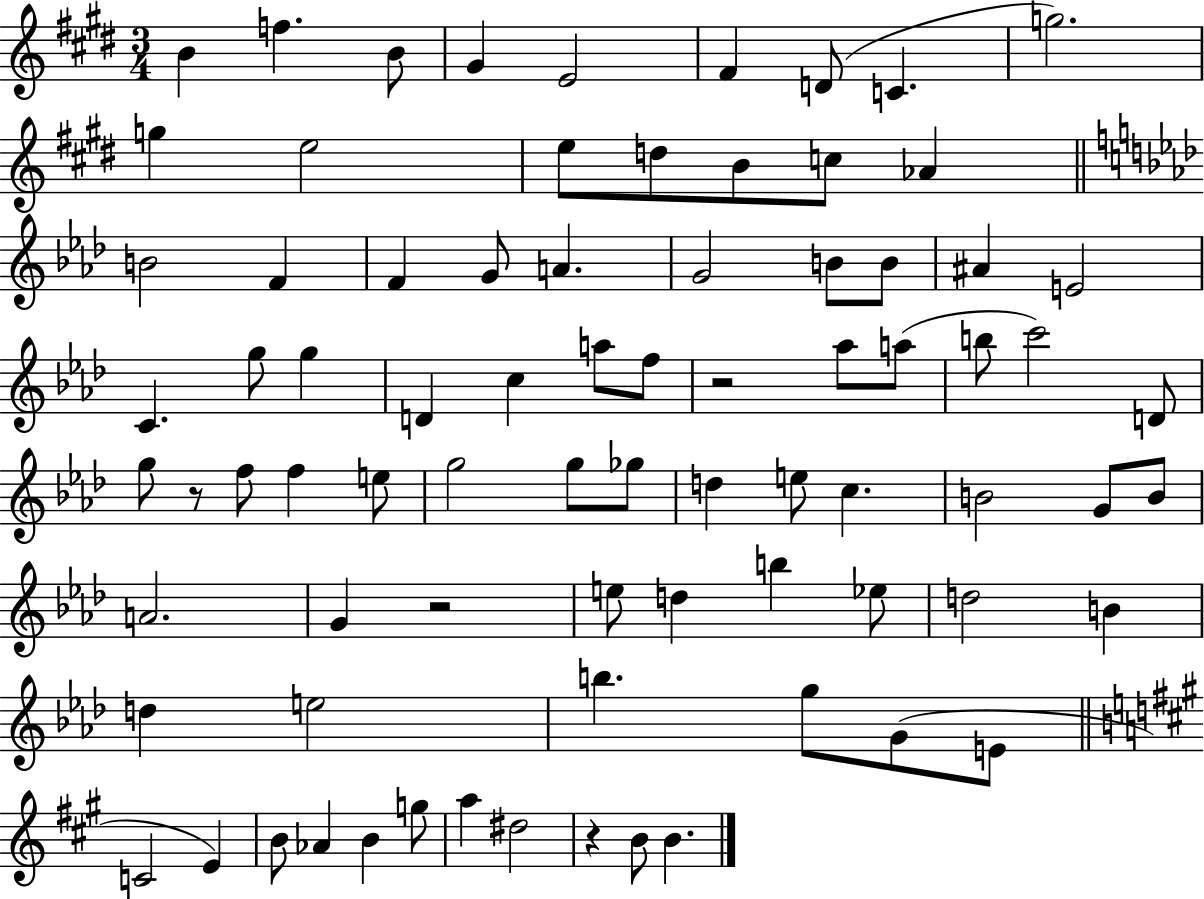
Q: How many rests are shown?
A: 4